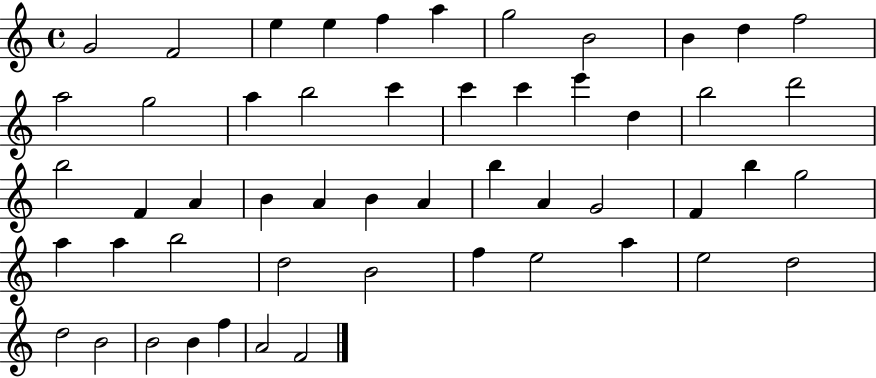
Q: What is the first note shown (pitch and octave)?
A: G4